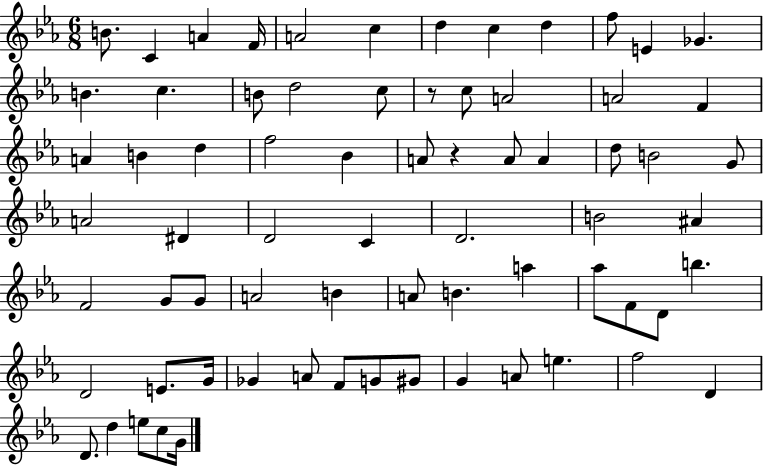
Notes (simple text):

B4/e. C4/q A4/q F4/s A4/h C5/q D5/q C5/q D5/q F5/e E4/q Gb4/q. B4/q. C5/q. B4/e D5/h C5/e R/e C5/e A4/h A4/h F4/q A4/q B4/q D5/q F5/h Bb4/q A4/e R/q A4/e A4/q D5/e B4/h G4/e A4/h D#4/q D4/h C4/q D4/h. B4/h A#4/q F4/h G4/e G4/e A4/h B4/q A4/e B4/q. A5/q Ab5/e F4/e D4/e B5/q. D4/h E4/e. G4/s Gb4/q A4/e F4/e G4/e G#4/e G4/q A4/e E5/q. F5/h D4/q D4/e. D5/q E5/e C5/e G4/s